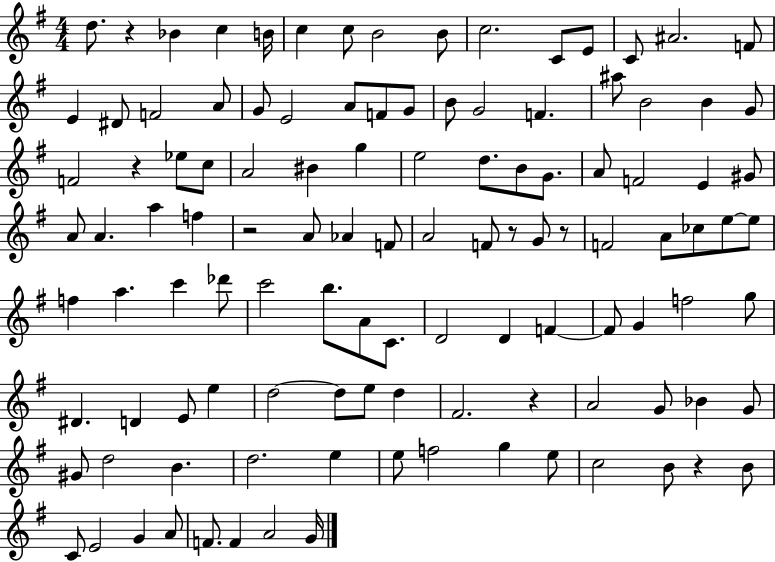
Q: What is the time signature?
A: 4/4